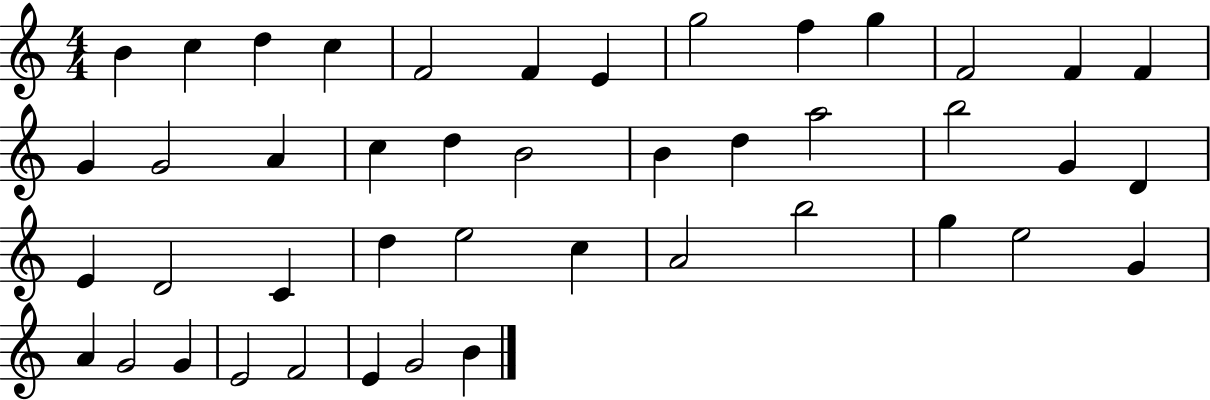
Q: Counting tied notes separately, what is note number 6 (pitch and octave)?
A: F4